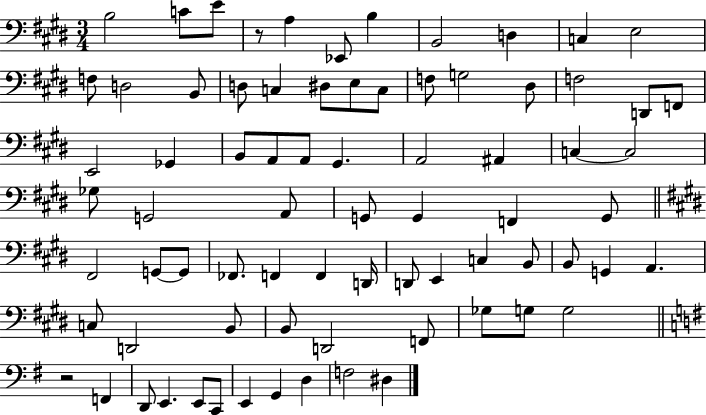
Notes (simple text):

B3/h C4/e E4/e R/e A3/q Eb2/e B3/q B2/h D3/q C3/q E3/h F3/e D3/h B2/e D3/e C3/q D#3/e E3/e C3/e F3/e G3/h D#3/e F3/h D2/e F2/e E2/h Gb2/q B2/e A2/e A2/e G#2/q. A2/h A#2/q C3/q C3/h Gb3/e G2/h A2/e G2/e G2/q F2/q G2/e F#2/h G2/e G2/e Fb2/e. F2/q F2/q D2/s D2/e E2/q C3/q B2/e B2/e G2/q A2/q. C3/e D2/h B2/e B2/e D2/h F2/e Gb3/e G3/e G3/h R/h F2/q D2/e E2/q. E2/e C2/e E2/q G2/q D3/q F3/h D#3/q